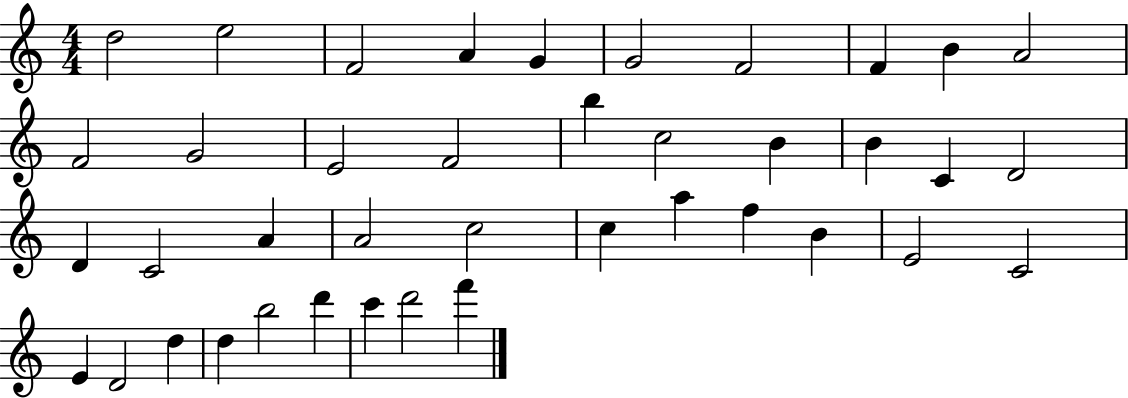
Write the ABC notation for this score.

X:1
T:
M:4/4
L:1/8
K:C
d4 e4 | F4 A2 G2 | G4 F4 | F2 B2 A4 |
F4 G4 | E4 F4 | b2 c4 B2 | B2 C2 D4 |
D2 C4 A2 | A4 c4 | c2 a2 f2 B2 | E4 C4 |
E2 D4 d2 | d2 b4 d'2 | c'2 d'4 f'2 |]